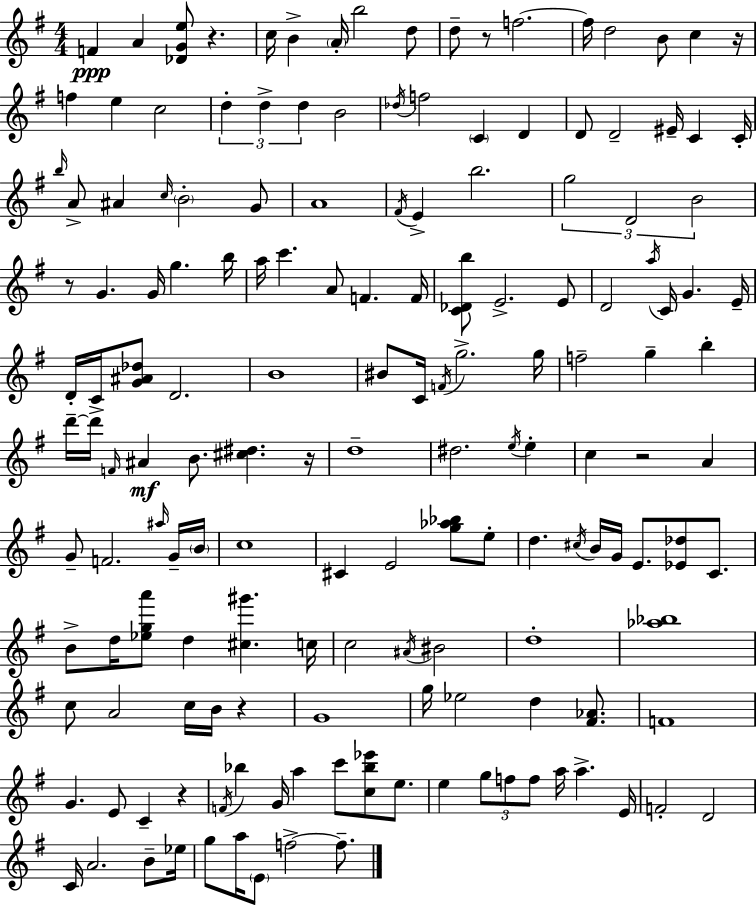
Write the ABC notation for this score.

X:1
T:
M:4/4
L:1/8
K:Em
!ppp!=F2 A2 [_DGe] z3 | c/2 !accent!B2 .A/2 b4 d | !tenuto!d z =f6- | =f/2 d4 B c2 z/2 |
=f2 e2 c4 | (3.d2 !accent!d2 d2 B4 | {/_d/2} =f4 C2 =D2 | D !tenuto!D4 !tenuto!^E/2 C2 .C/2 |
{b/2} !accent!A ^A2 {c/2} .B4 G | A8 | {/F/2} !accent!E2 b6 | (3g4 D4 B4 |
z G3 G/2 g3 b/2 | a/2 c'3 A =F3 =F/2 | [C_Db] !accent!E6 E | D4 {/a/2} C/2 G3 !tenuto!E/2 |
.D/2 !accent!C/2 [G^A_d] =D6 | B8 | ^B C/2 {/=F/2} !accent!g6 g/2 | !tenuto!=f4 !tenuto!g2 .b2 |
!tenuto!d'/2- d'/2 {=F/2} !mf!^A2 B3/2 [^c^d]3 z/2 | !tenuto!d8 | ^d6 {/e/2} .e2 | c2 z4 A2 |
!tenuto!G =F6 {^a/2} !tenuto!G/2 B/2 | c8 | ^C2 E4 [g_a_b] .e | d3 {/^c/2} B/2 G/2 E3/2 [_E_d] =C3/2 |
!accent!B d/2 [_ega'] d2 [^c^g']3 =c/2 | c4 {/^A/2} ^B4 | .d8 | [_a_b]8 |
c A4 c/2 B/2 z2 | G8 | g/2 _e4 d2 [F_A]3/2 | =F8 |
G3 E !tenuto!C2 z2 | {/=F/2} _b2 G/2 a2 c' [c_b_e'] =e3/2 | e2 (3g =f =f a/2 !accent!a3 E/2 | .=F4 D4 |
C/2 A6 !tenuto!B _e/2 | g a/2 E !accent!=f4- !tenuto!=f3/2 |]